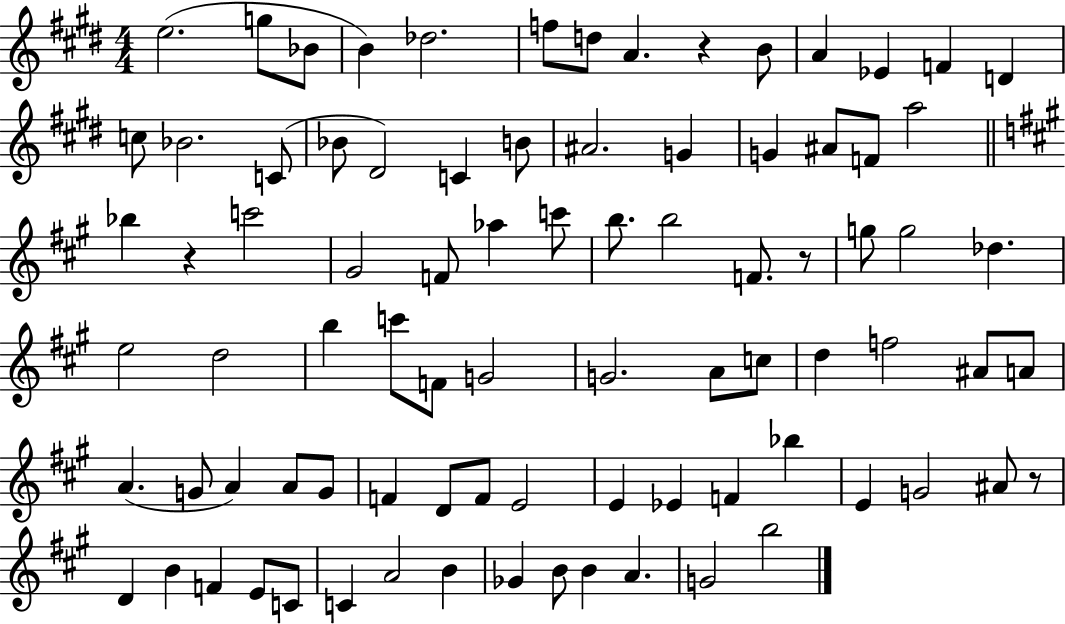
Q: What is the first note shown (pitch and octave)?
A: E5